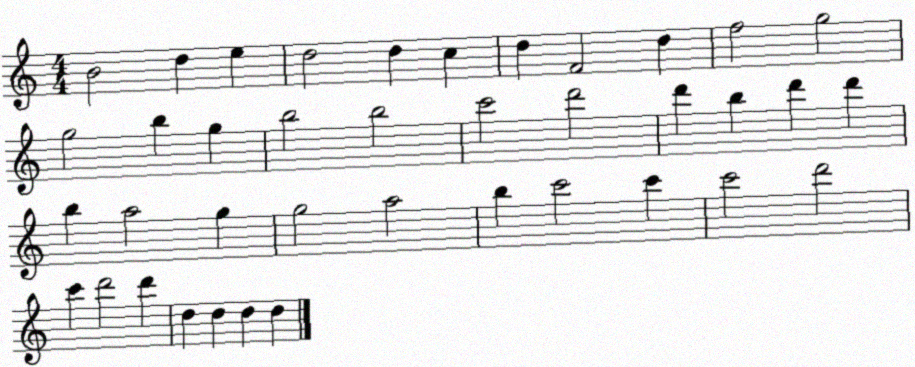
X:1
T:
M:4/4
L:1/8
K:C
B4 d2 e2 | d4 d2 c2 | d2 F4 d2 | f4 g4 |
g4 b2 g2 | b4 b4 | c'4 d'4 | d'2 b2 d'2 d'2 |
b2 a4 g2 | g4 a4 | b2 c'4 c'2 | c'4 d'4 |
c'2 d'4 d'2 | d2 d2 d2 d2 |]